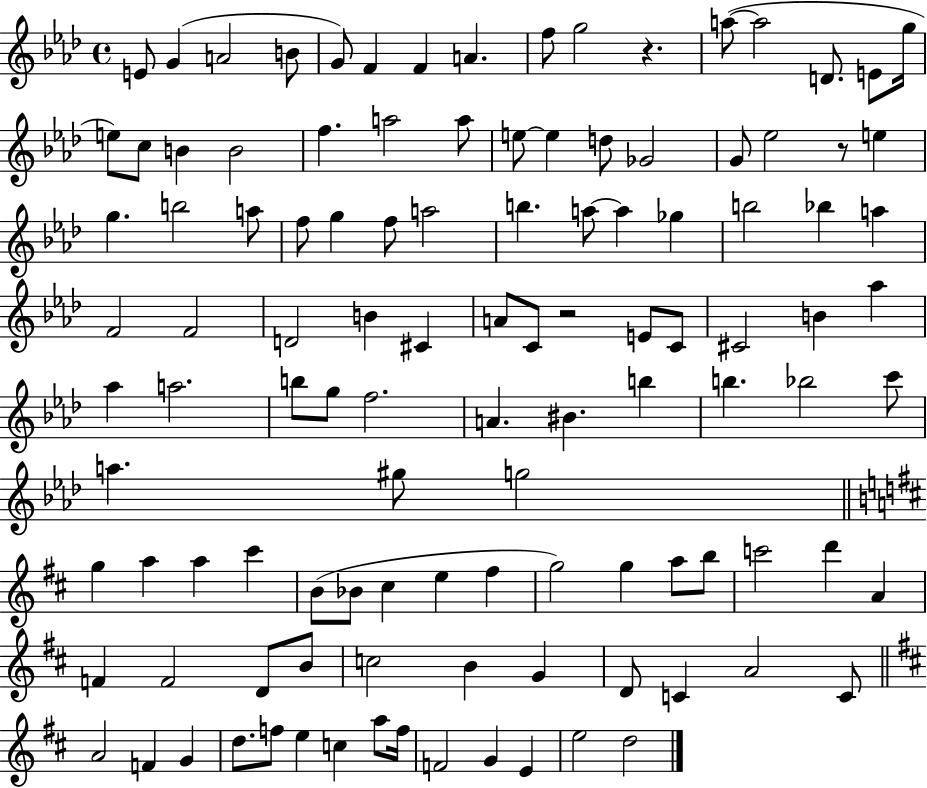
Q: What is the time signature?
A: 4/4